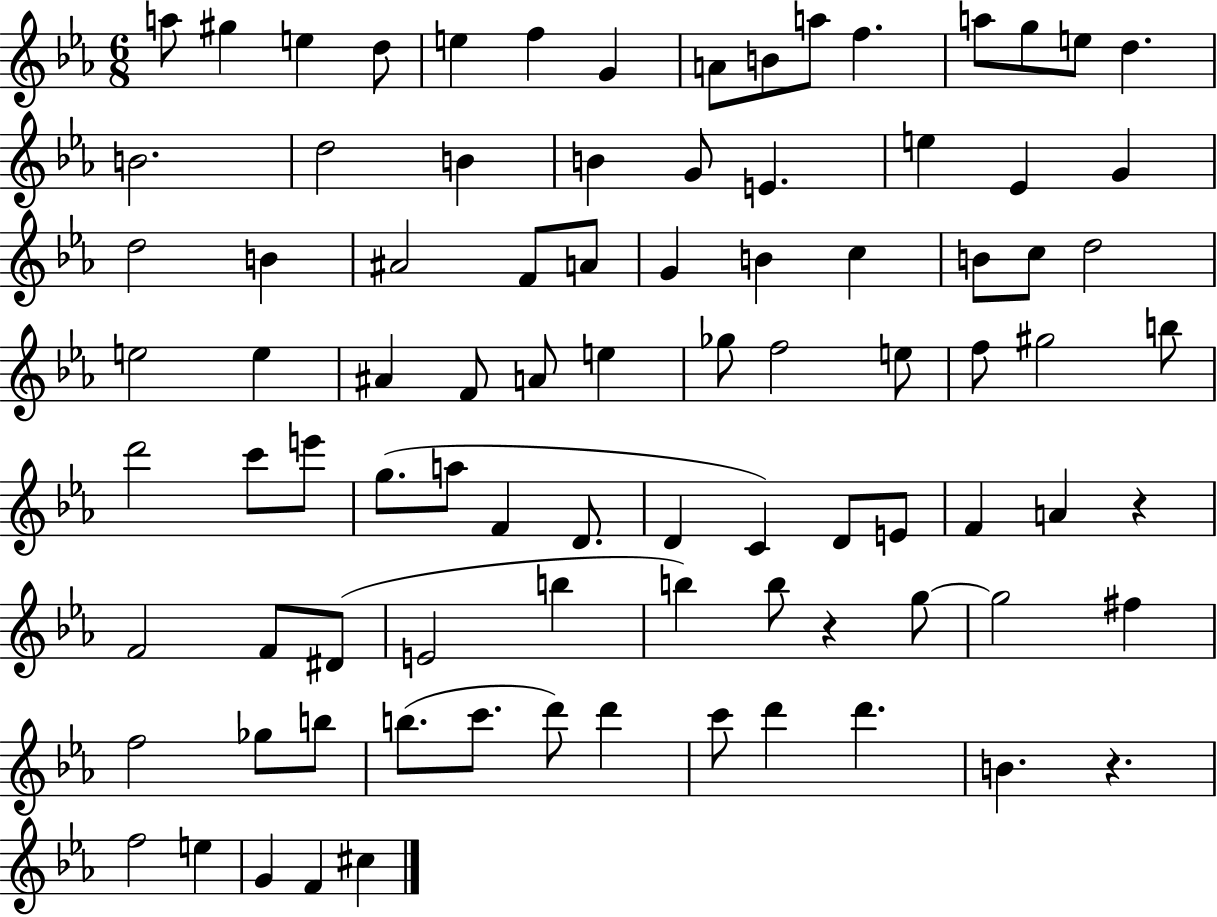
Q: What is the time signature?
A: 6/8